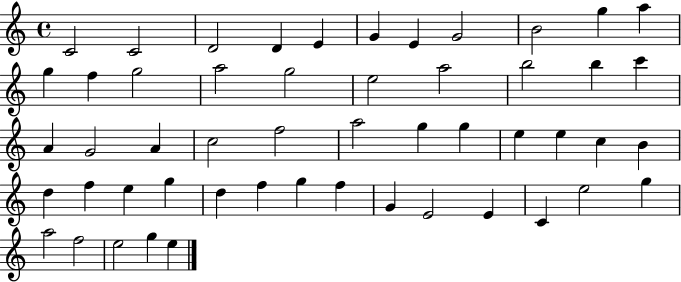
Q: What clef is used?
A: treble